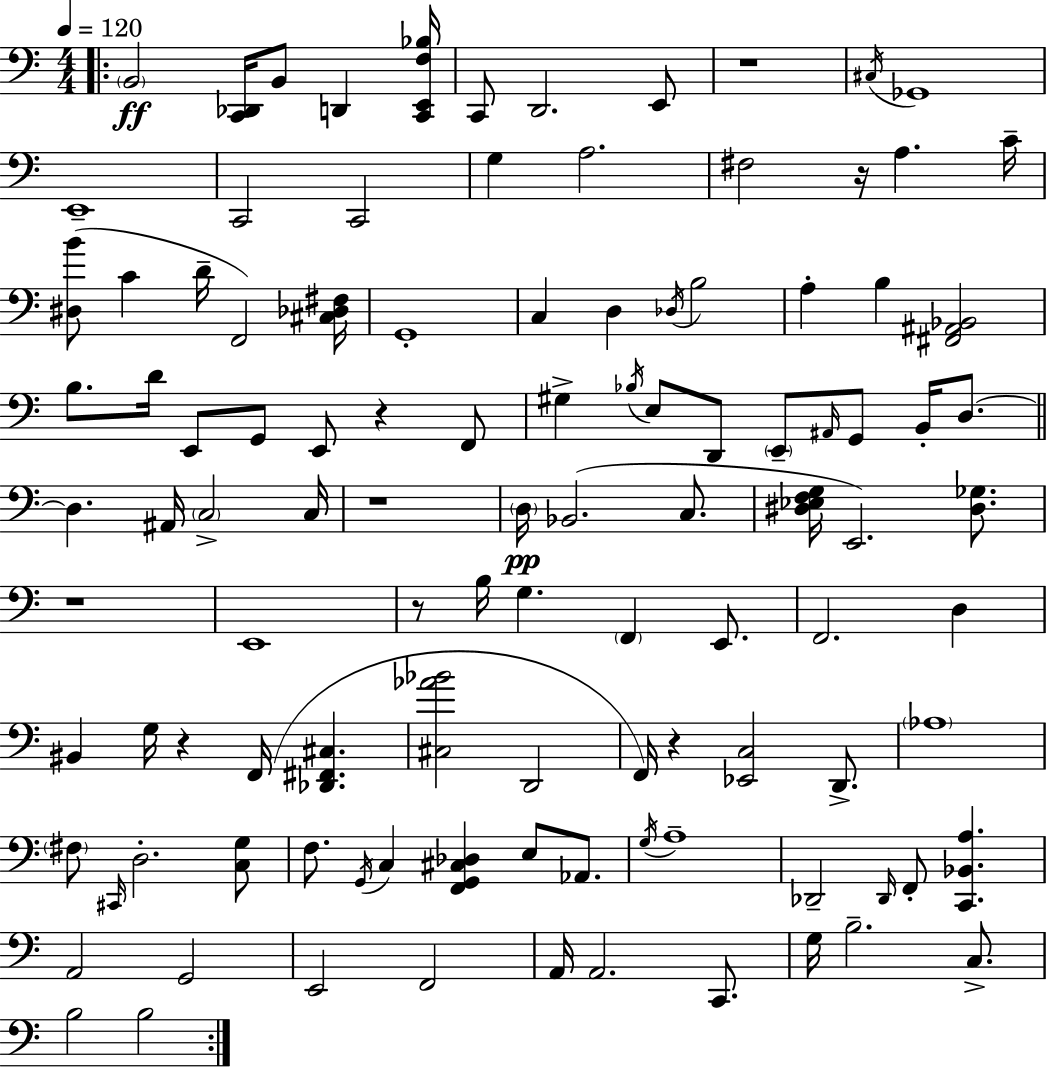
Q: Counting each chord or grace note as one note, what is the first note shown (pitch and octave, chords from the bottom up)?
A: B2